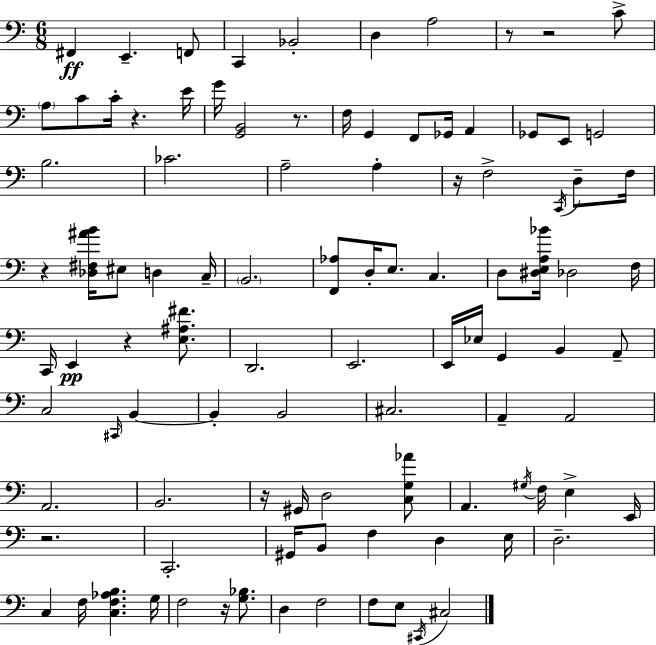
X:1
T:
M:6/8
L:1/8
K:C clef=bass
!ff!^F,,2 !tenuto!E,,3 =F,, | C,,2 ._B,,4 | D,2 A,4 | z z4 !accent!C |
A, C .C/2 z3 E/2 | G/2 [G,,B,,]4 z3/2 | F,/2 G,,2 F,, _G,,/2 A,,2 | _G,, E,, =G,,4 |
B,6 | _C6 | !tenuto!A,4 .A,2 | z/2 !accent!F,4 {/C,,/2} !tenuto!D, F,/2 |
z2 [_D,^F,^AB]/2 ^E, =D,2 !tenuto!C,/2 | B,,6 | [F,,_A,] .D,/2 E,3/2 C,3 | D, [^D,E,A,_B]/2 _D,4 F,/2 |
C,,/2 !pp!E,,2 z2 [E,^A,^F]3/2 | D,,6 | E,,6 | E,,/2 _E,/2 G,,2 B,,2 !tenuto!A,, |
C,4 {^C,,/2} B,,2- | .B,,2 B,,4 | ^C,6 | !tenuto!A,,2 A,,4 |
A,,6 | B,,6 | z/2 ^G,,/2 D,4 [C,=G,_A] | A,,3 {/^G,/2} F,/2 !accent!E,2 E,,/2 |
z6 | .C,,6 | ^G,,/2 B,, F,2 D,2 E,/2 | !tenuto!D,6 |
C,2 F,/2 [C,F,_A,B,]3 G,/2 | F,4 z/2 [G,_B,]3/2 | D,2 F,4 | F, E, {/^C,,/2} ^C,4 |]